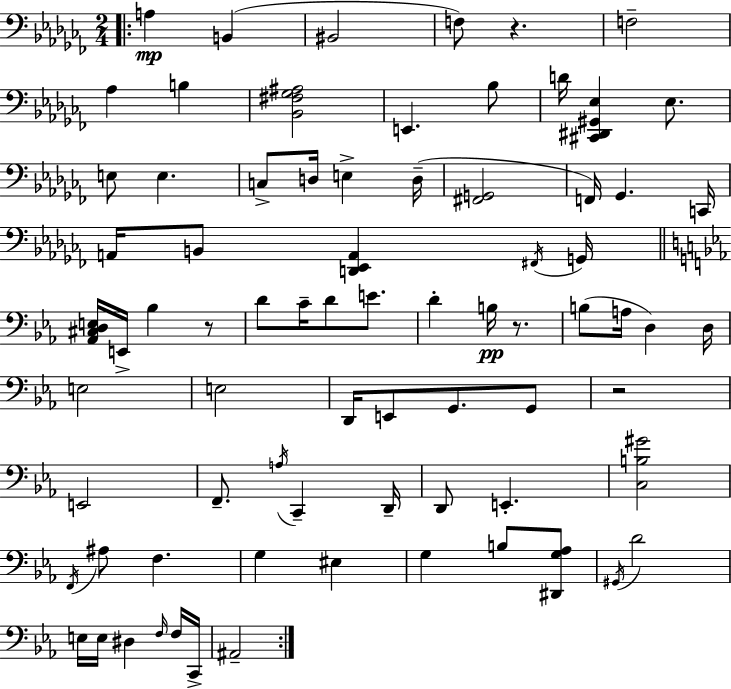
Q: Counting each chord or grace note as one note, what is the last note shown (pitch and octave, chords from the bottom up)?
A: A#2